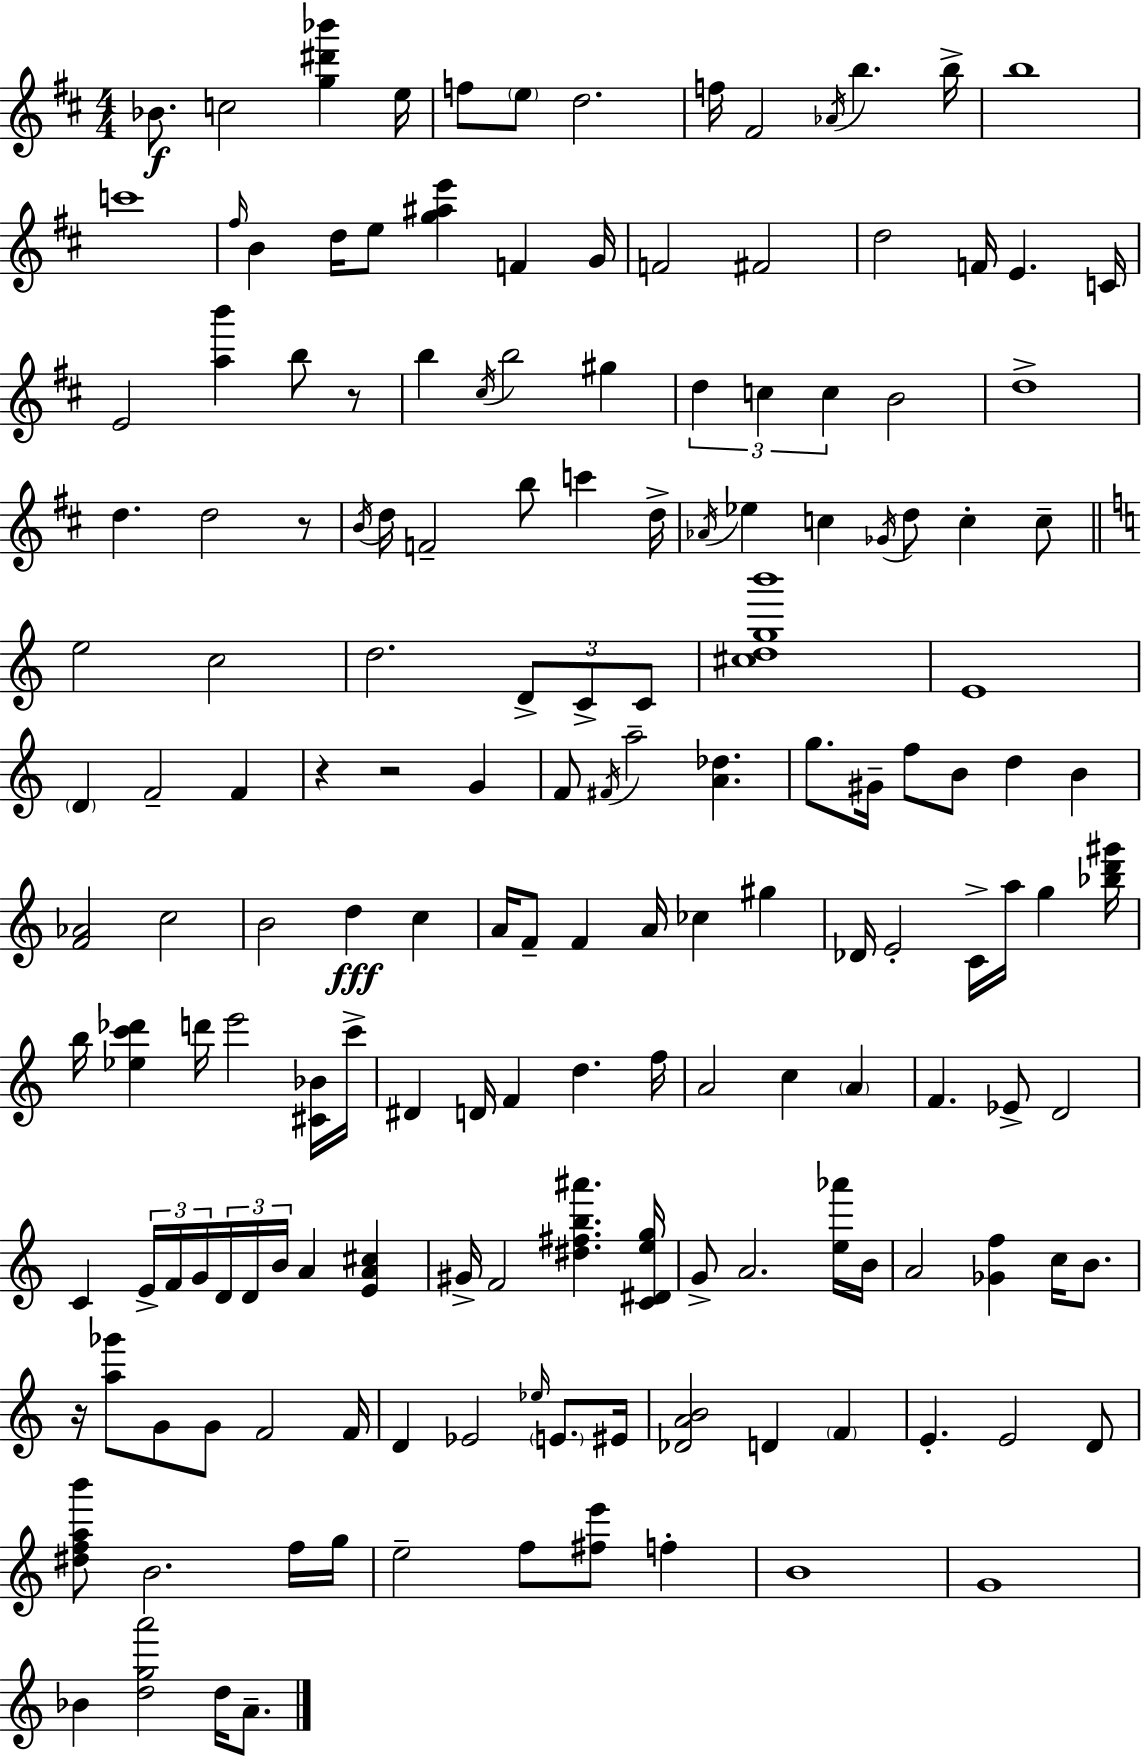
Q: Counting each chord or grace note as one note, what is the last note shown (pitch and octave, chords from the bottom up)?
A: A4